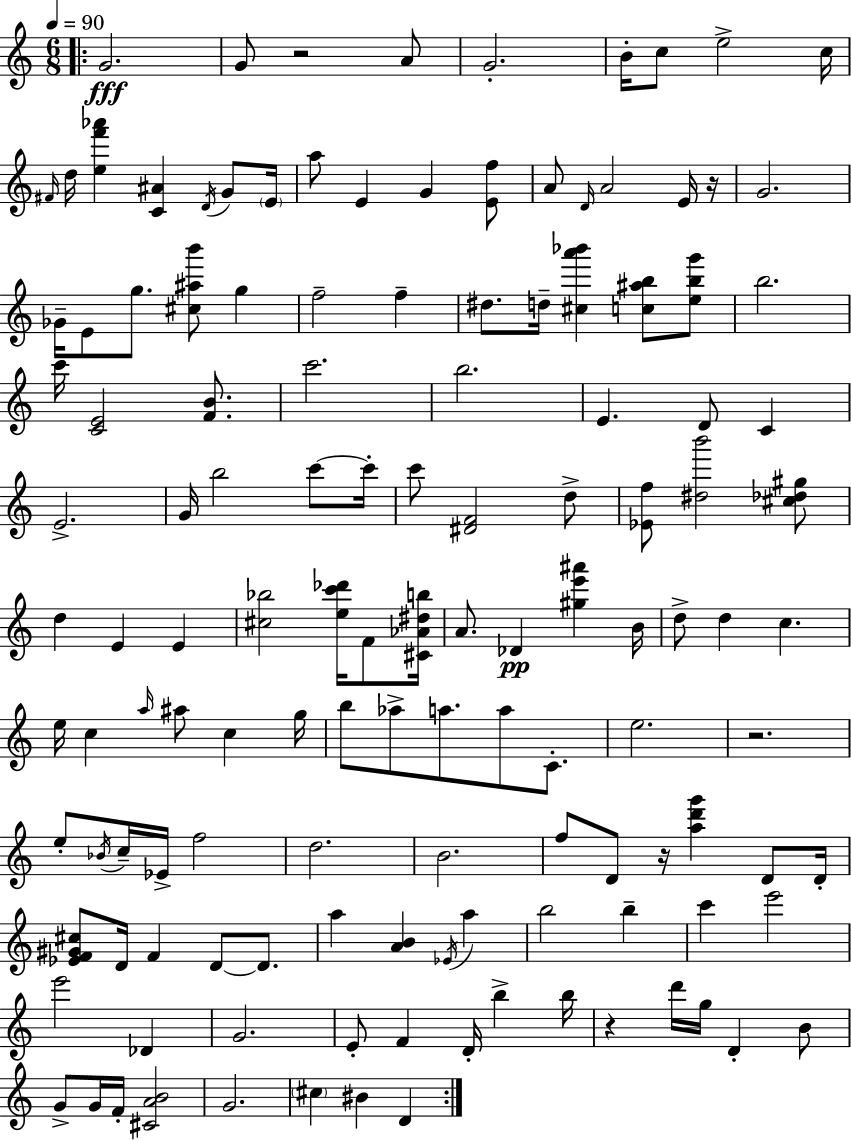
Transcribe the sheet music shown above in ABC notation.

X:1
T:
M:6/8
L:1/8
Q:1/4=90
K:C
|: !fff!G6 | G z4 A | .G6 | .B/2 c !accent!e4 c/2 |
{^F/2} d/2 [e=f'_a']2 [C^A]2 {/D/2} G E/2 | a E2 G2 [Ef] | A {D/2} A4 E/2 z/2 | G6 |
!tenuto!_G/2 E =g3/2 [^c^ab'] =g2 | !tenuto!f4 !tenuto!f2 | ^d3/2 !tenuto!=d/2 [^ca'_b']2 [=c^a=b] [e=bg'] | b6 |
c'/2 [CE]4 [FB]3/2 | c'6 | b6 | E3 D C2 |
!accent!E6 | G/2 b4 c'- .c'/2 | c' [^DF]4 !accent!=d | [_Ef] [^db']4 [^c_d^g] |
d2 E2 E2 | [^c_b]4 [e=c'_d']/2 F [^C_A^d=b]/2 | A3/2 !pp!_D2 [^ge'^a']2 B/2 | !accent!d d2 c3 |
e/2 c2 {a/2} ^a c2 g/2 | b !accent!_a =a3/2 =a .C3/2 | e6 | z6 |
.e {/_B/2} !tenuto!c/2 !accent!_E/2 f4 | d6 | B6 | f D z/2 [ad'g']2 D .D/2 |
[_EF^G^c] D/2 F2 D- D3/2 | a2 [AB]2 {/_E/2} a2 | b4 !tenuto!b2 | c'2 e'4 |
e'4 _D2 | G6 | .E F2 .D/2 !accent!b2 b/2 | z2 d'/2 g/2 .D2 B |
!accent!G G/2 .F/2 [^CAB]4 | G6 | ^c2 ^B2 D2 :|